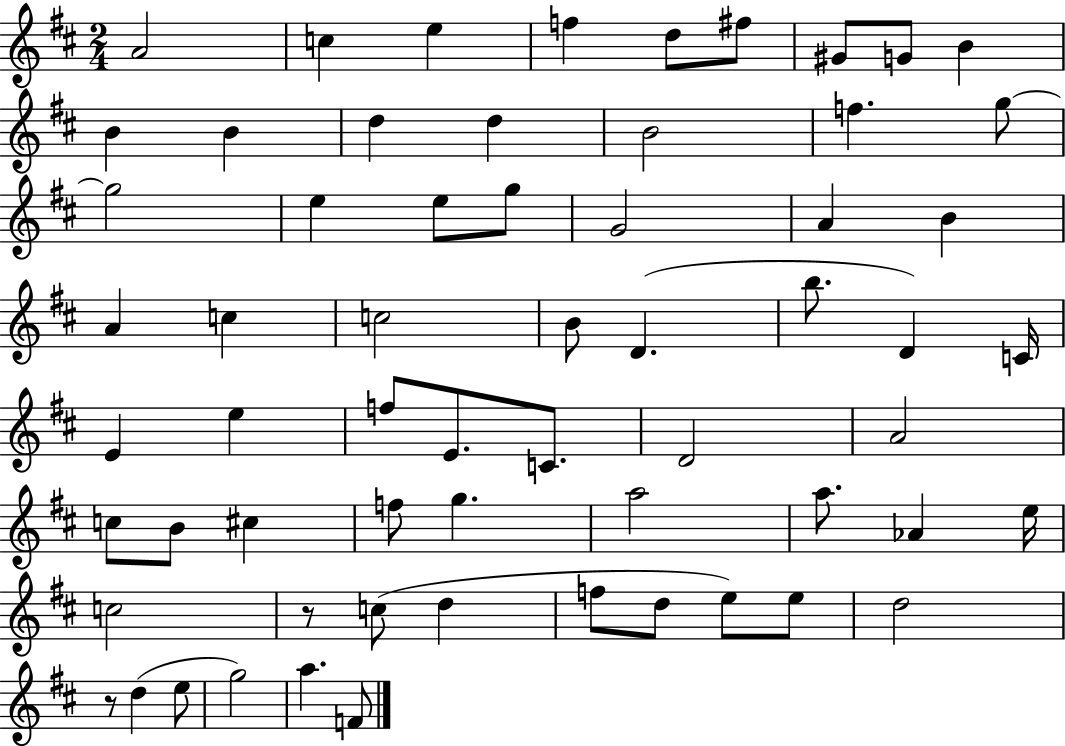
A4/h C5/q E5/q F5/q D5/e F#5/e G#4/e G4/e B4/q B4/q B4/q D5/q D5/q B4/h F5/q. G5/e G5/h E5/q E5/e G5/e G4/h A4/q B4/q A4/q C5/q C5/h B4/e D4/q. B5/e. D4/q C4/s E4/q E5/q F5/e E4/e. C4/e. D4/h A4/h C5/e B4/e C#5/q F5/e G5/q. A5/h A5/e. Ab4/q E5/s C5/h R/e C5/e D5/q F5/e D5/e E5/e E5/e D5/h R/e D5/q E5/e G5/h A5/q. F4/e